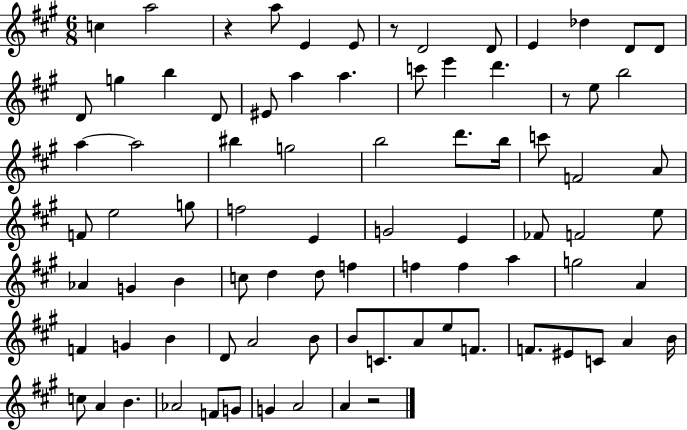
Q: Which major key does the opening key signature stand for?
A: A major